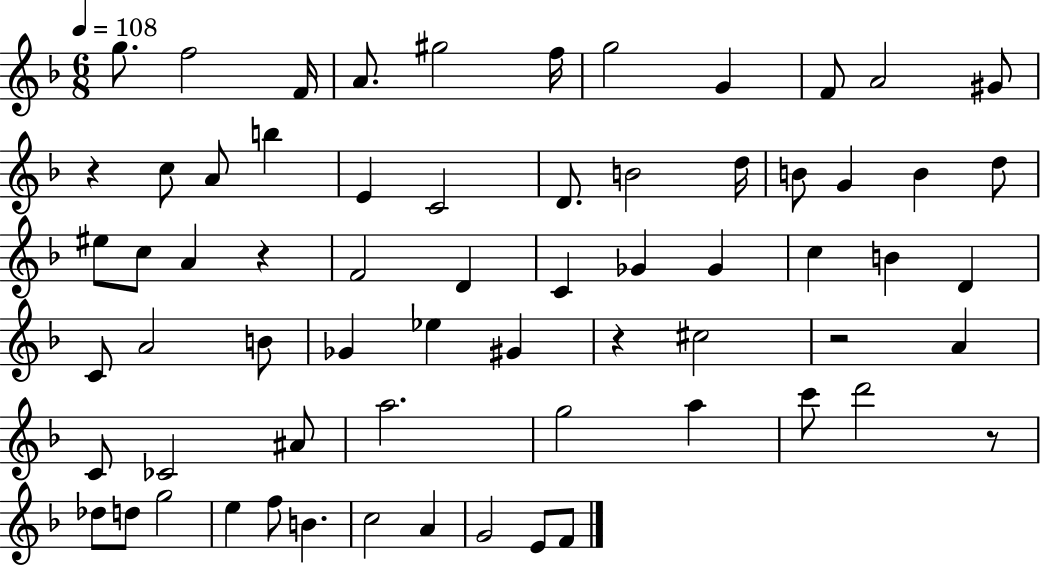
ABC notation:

X:1
T:
M:6/8
L:1/8
Q:1/4=108
K:F
g3/2 f4 F/2 | A3/2 ^g4 f/2 | g4 G2 | F A4 ^G |
z2 c A =b2 | E2 C4 | D3/2 =B4 d/2 | =B G2 =B2 d |
^e c A2 z2 | F4 D2 | C2 _G2 _G2 | c2 =B2 D2 |
C A4 =B | _G2 _e2 ^G2 | z2 ^c4 | z4 A2 |
C _C4 ^A | a6 | g4 a2 | c' d'4 z |
_d =d g4 | e2 f =B3 | c4 A2 | G4 E F |]